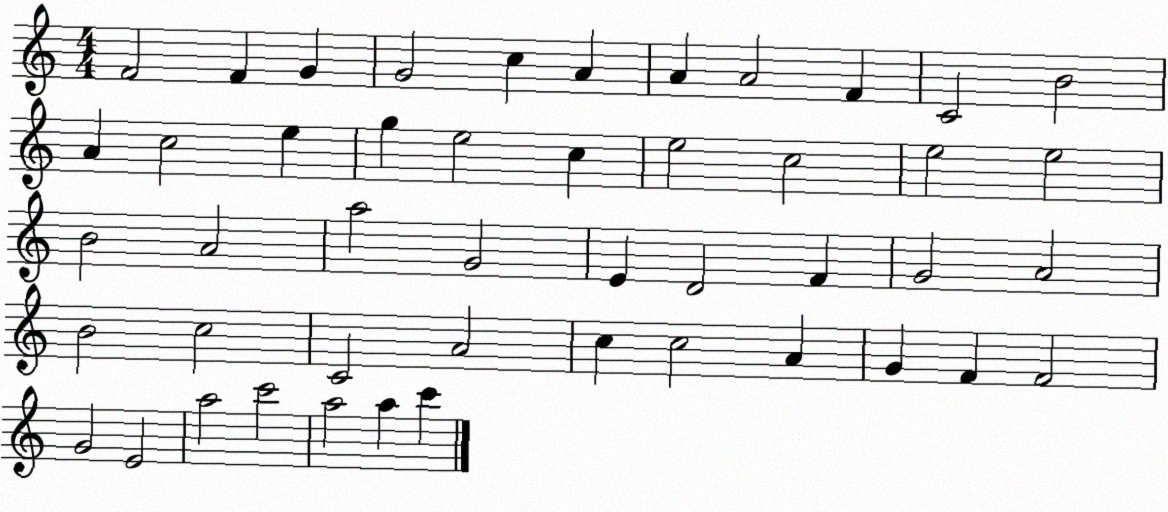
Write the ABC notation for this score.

X:1
T:
M:4/4
L:1/8
K:C
F4 F2 G2 | G4 c2 A2 | A2 A4 F2 | C4 B4 |
A2 c4 e2 | g2 e4 c2 | e4 c4 | e4 e4 |
B4 A4 | a4 G4 | E2 D4 F2 | G4 A4 |
B4 c4 | C4 A4 | c2 c4 A2 | G2 F2 F4 |
G4 E4 | a4 c'4 | a4 a2 c'2 |]